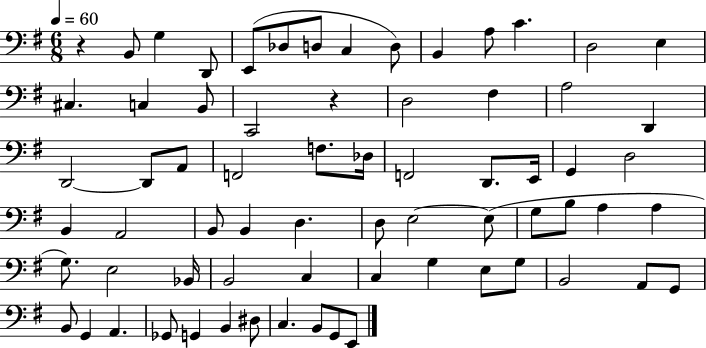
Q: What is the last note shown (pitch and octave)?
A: E2